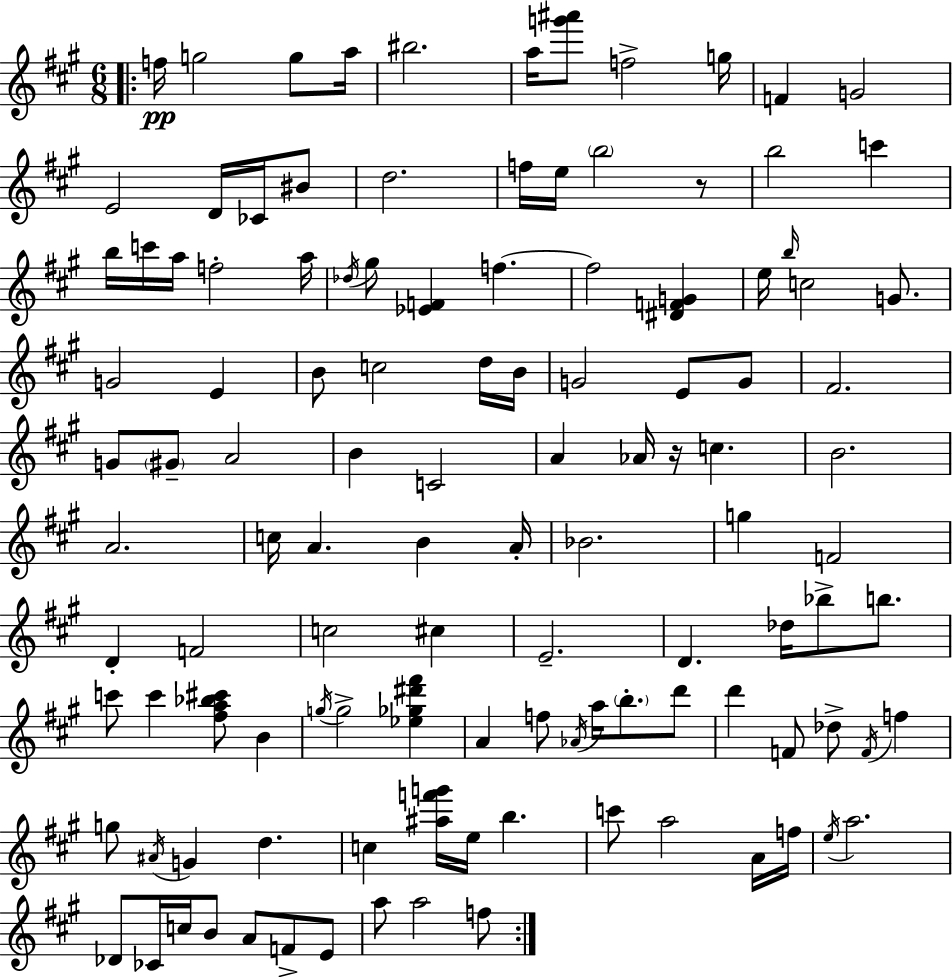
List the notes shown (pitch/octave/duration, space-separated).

F5/s G5/h G5/e A5/s B#5/h. A5/s [G6,A#6]/e F5/h G5/s F4/q G4/h E4/h D4/s Cb4/s B#4/e D5/h. F5/s E5/s B5/h R/e B5/h C6/q B5/s C6/s A5/s F5/h A5/s {Db5/s} G#5/e [Eb4,F4]/q F5/q. F5/h [D#4,F4,G4]/q E5/s {B5/s} C5/h G4/e. G4/h E4/q B4/e C5/h D5/s B4/s G4/h E4/e G4/e F#4/h. G4/e G#4/e A4/h B4/q C4/h A4/q Ab4/s R/s C5/q. B4/h. A4/h. C5/s A4/q. B4/q A4/s Bb4/h. G5/q F4/h D4/q F4/h C5/h C#5/q E4/h. D4/q. Db5/s Bb5/e B5/e. C6/e C6/q [F#5,A5,Bb5,C#6]/e B4/q {G5/s} G5/h [Eb5,Gb5,D#6,F#6]/q A4/q F5/e {Ab4/s} A5/s B5/e. D6/e D6/q F4/e Db5/e {F4/s} F5/q G5/e {A#4/s} G4/q D5/q. C5/q [A#5,F6,G6]/s E5/s B5/q. C6/e A5/h A4/s F5/s {E5/s} A5/h. Db4/e Cb4/s C5/s B4/e A4/e F4/e E4/e A5/e A5/h F5/e